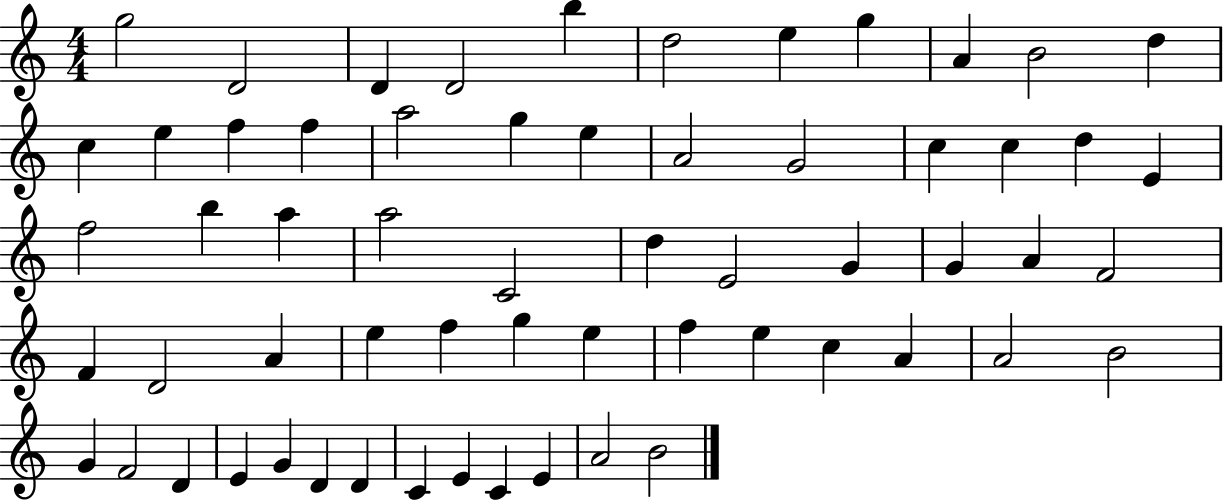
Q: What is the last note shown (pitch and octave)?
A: B4